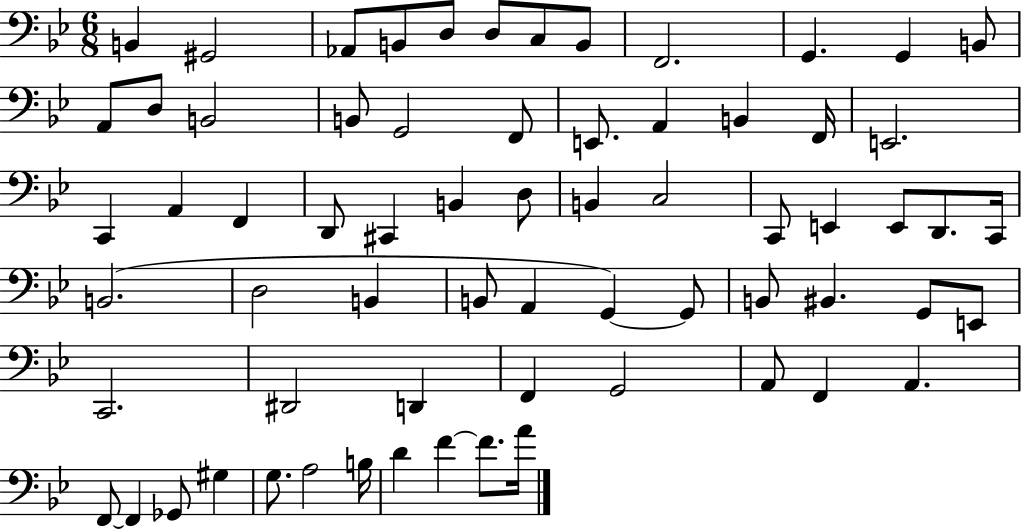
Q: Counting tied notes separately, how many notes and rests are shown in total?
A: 67